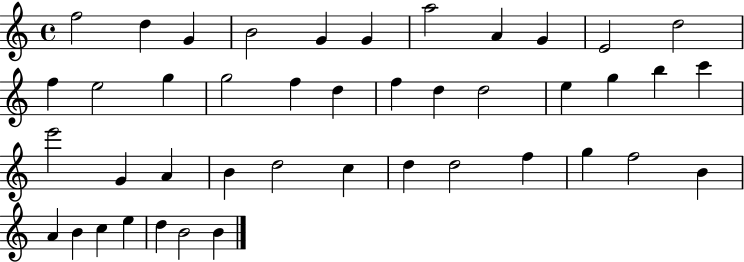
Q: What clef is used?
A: treble